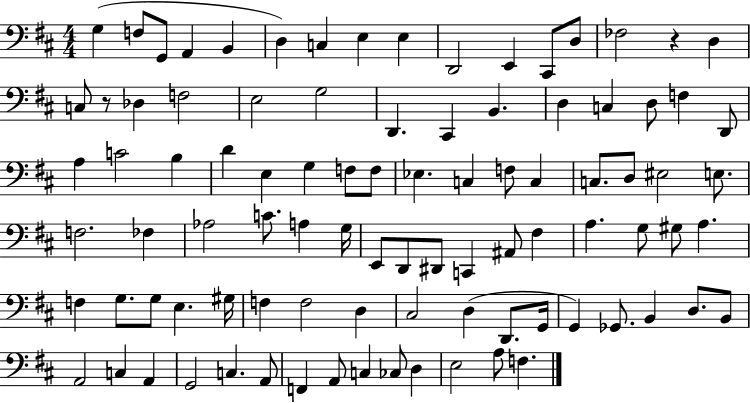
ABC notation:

X:1
T:
M:4/4
L:1/8
K:D clef=bass
(G,2 =F, G,, A,,2 B,,2 | D,2) =C,2 E,2 E,2 | D,,4 E,,2 C,, D, | _F,4 z2 D,2 |
=C, z _D,2 =F,4 | E,4 G,4 | D,,3 C,,2 B,,3 | D,2 =C,2 D, =F,2 D,, |
A,2 =C4 B,2 | D2 E,2 G,2 =F, =F, | _E,3 =C,2 =F, =C,2 | =C,3/2 D, ^E,4 =E,3/2 |
=F,6 _F,2 | _A,4 =C3/2 =A,2 G,/2 | E,, D,, ^D,, =C,,2 ^A,, F,2 | A,3 G, ^G, A,3 |
=F,2 G,3/2 G, E,3 ^G,/2 | =F,2 =F,4 D,2 | C,4 (D,2 D,,3/2 G,,/2 | G,,2) _G,,3/2 B,,2 D,3/2 B,, |
A,,4 =C,2 A,,2 | G,,4 =C,3 A,, | =F,,2 A,, =C,2 _C, D,2 | E,4 A, =F,3 |]